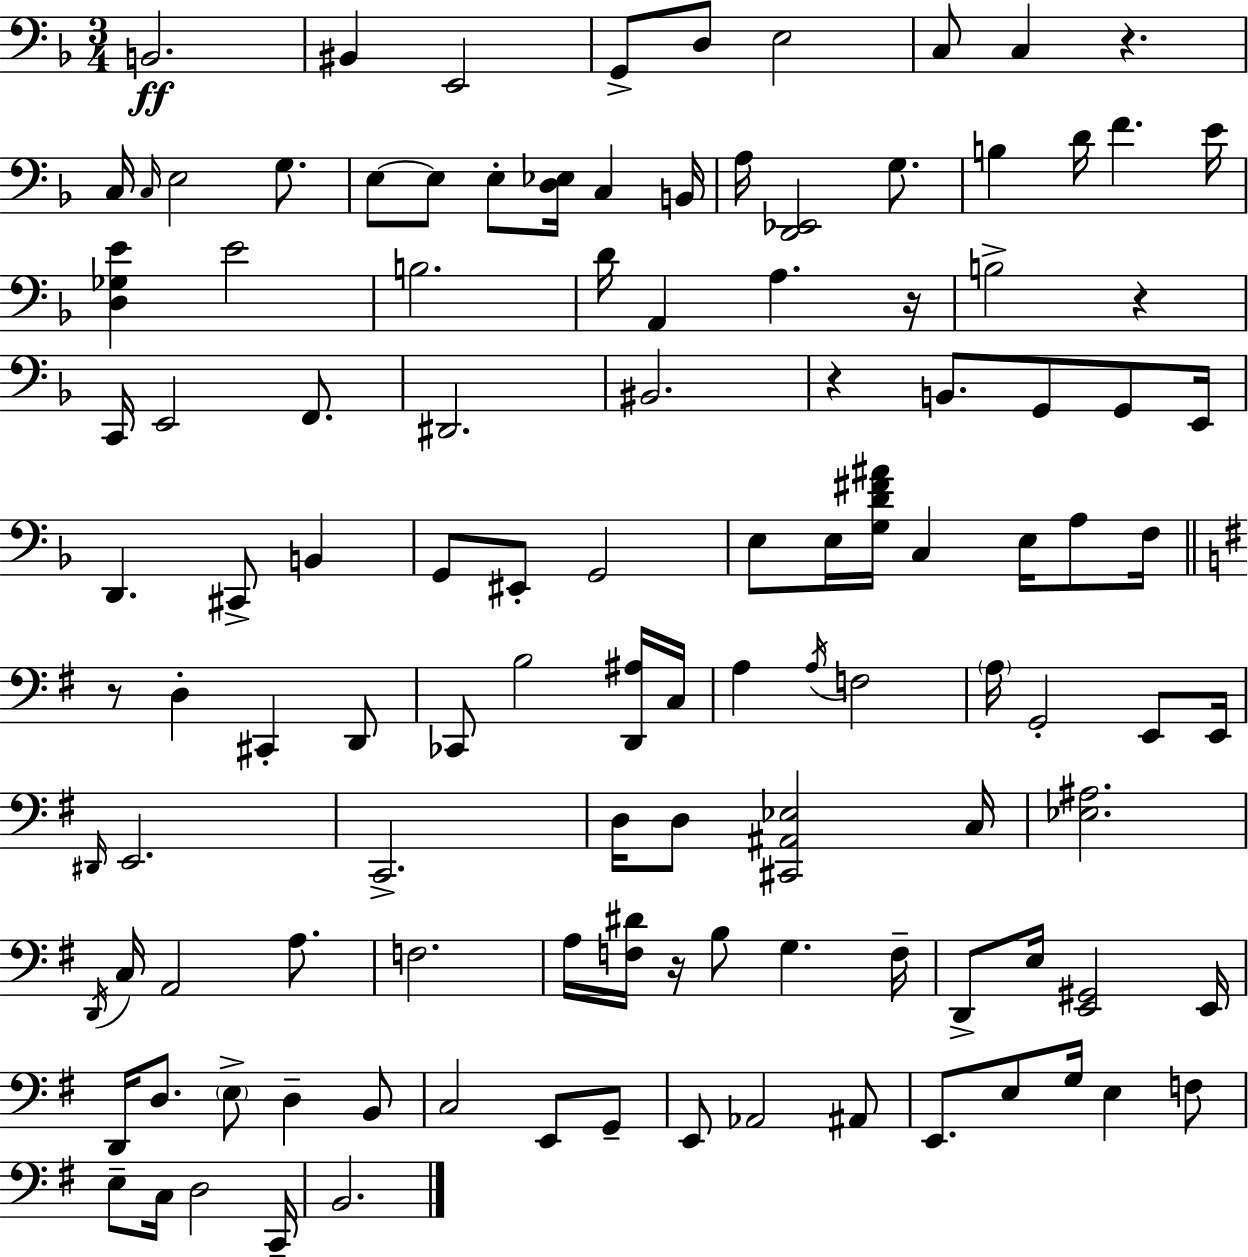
{
  \clef bass
  \numericTimeSignature
  \time 3/4
  \key f \major
  b,2.\ff | bis,4 e,2 | g,8-> d8 e2 | c8 c4 r4. | \break c16 \grace { c16 } e2 g8. | e8~ e8 e8-. <d ees>16 c4 b,16 | a16 <d, ees,>2 g8. | b4 d'16 f'4. e'16 | \break <d ges e'>4 e'2 | b2. | d'16 a,4 a4. r16 | b2-> r4 | \break c,16 e,2 f,8. | dis,2. | bis,2. | r4 b,8. g,8 g,8 e,16 | \break d,4. cis,8-> b,4 | g,8 eis,8-. g,2 | e8 e16 <g d' fis' ais'>16 c4 e16 a8 f16 | \bar "||" \break \key e \minor r8 d4-. cis,4-. d,8 | ces,8 b2 <d, ais>16 c16 | a4 \acciaccatura { a16 } f2 | \parenthesize a16 g,2-. e,8 e,16 | \break \grace { dis,16 } e,2. | c,2.-> | d16 d8 <cis, ais, ees>2 c16 | <ees ais>2. | \break \acciaccatura { d,16 } c16 a,2 a8. | f2. | a16 <f dis'>16 r16 b8 g4. f16-- | d,8-> e16 <e, gis,>2 e,16 | \break d,16 d8. \parenthesize e8-> d4-- b,8 | c2 e,8 g,8-- | e,8 aes,2 ais,8 | e,8. e8 g16 e4 f8 | \break e8-- c16 d2 c,16-- | b,2. | \bar "|."
}